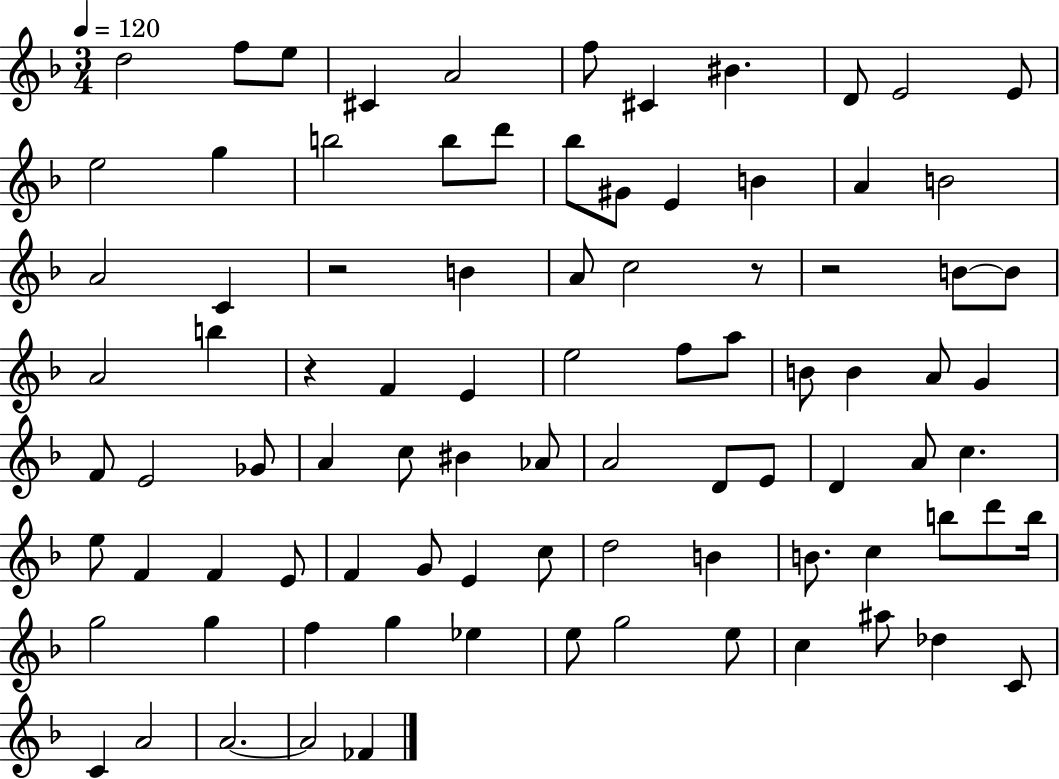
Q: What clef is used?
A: treble